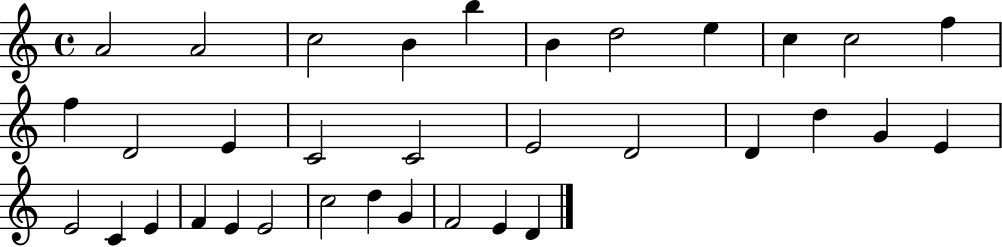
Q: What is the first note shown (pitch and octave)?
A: A4